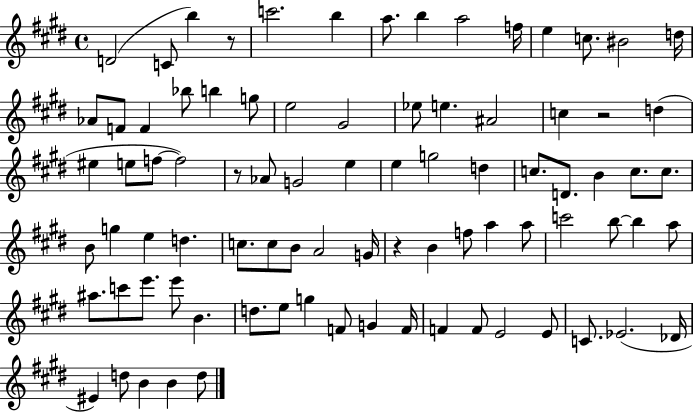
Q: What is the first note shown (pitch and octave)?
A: D4